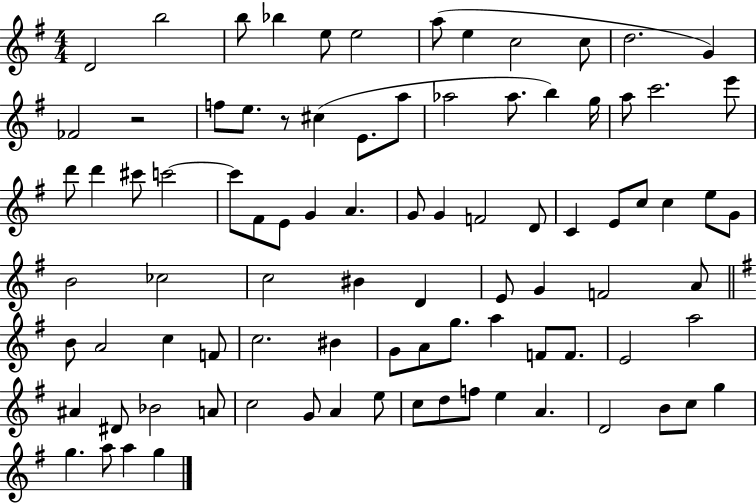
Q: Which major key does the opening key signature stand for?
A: G major